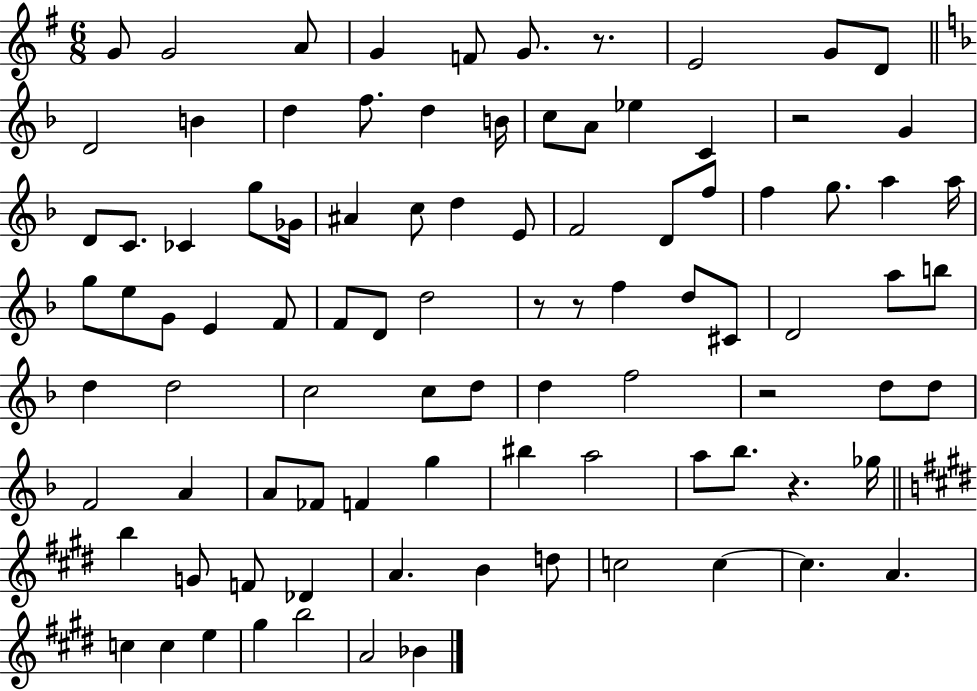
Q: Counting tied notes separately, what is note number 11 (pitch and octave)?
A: B4